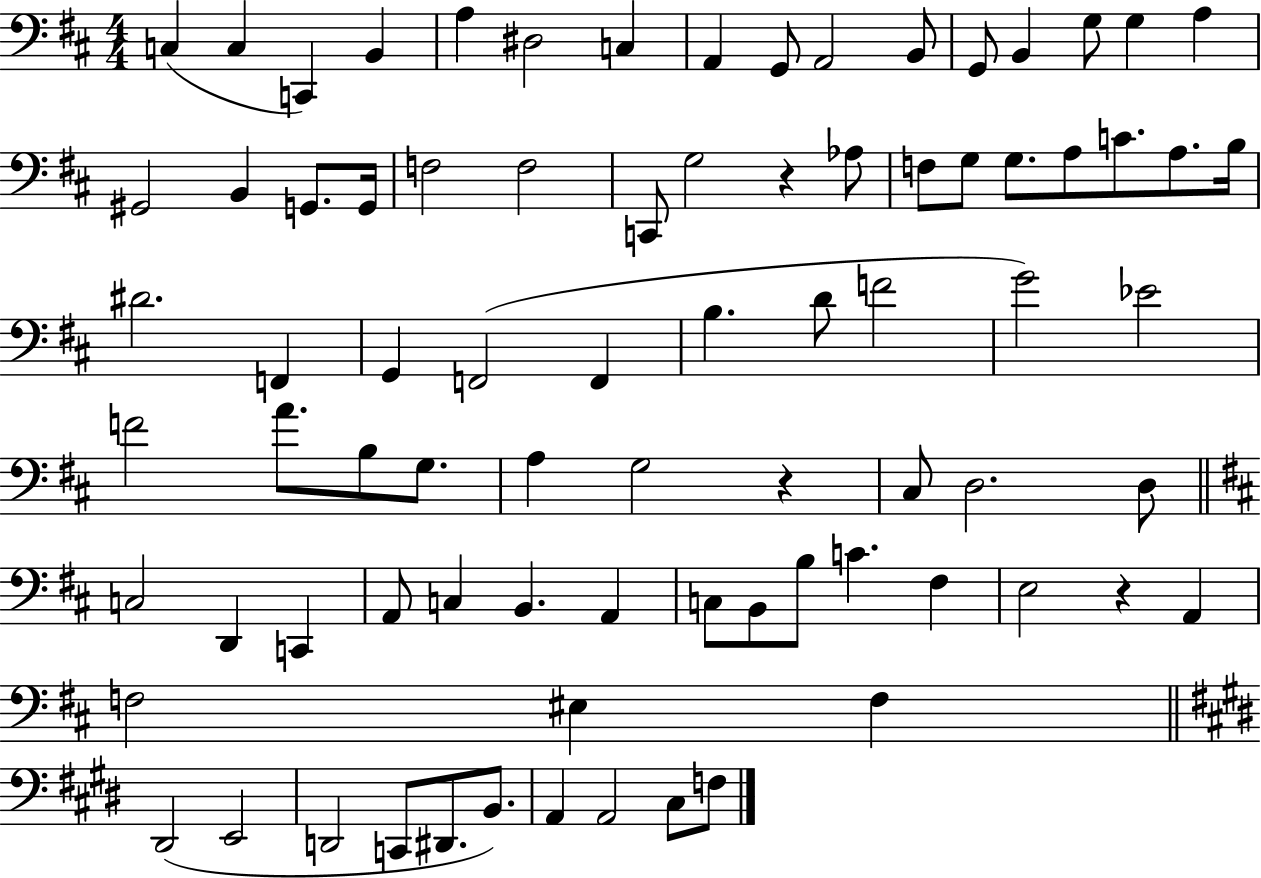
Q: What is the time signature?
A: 4/4